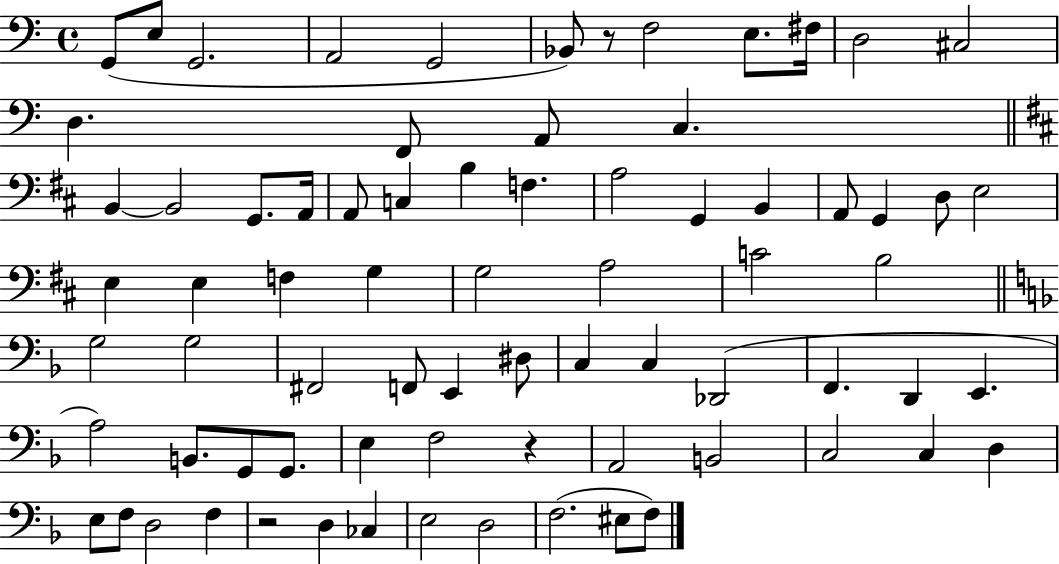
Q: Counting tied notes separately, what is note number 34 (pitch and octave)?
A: G3